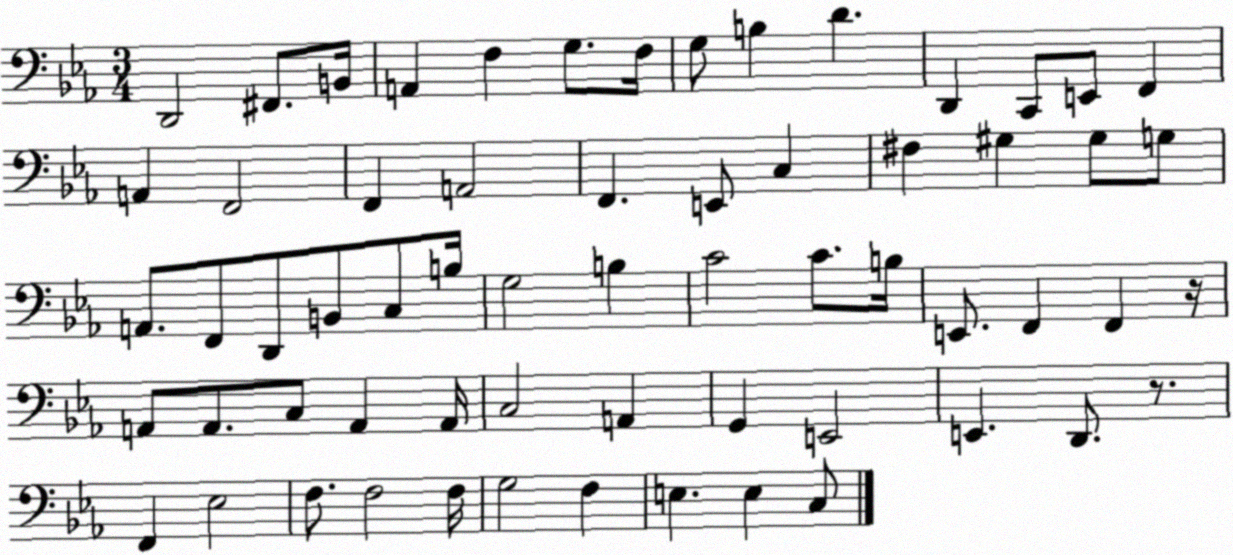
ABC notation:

X:1
T:
M:3/4
L:1/8
K:Eb clef=bass
D,,4 ^F,,3/2 =B,,/2 | =A,,2 F,2 G,3/2 F,/2 | G, =B,2 D3 | D,,2 C,, =E,, F,,2 |
=A,,2 F,,4 | F,,2 =A,,4 | F,,3 =E,, C,2 | ^F,2 ^G,2 ^G, =G, |
=A,,3/2 F,, D,, =B,, C, =B,/2 | G,4 =B,2 | C4 C3/2 =B,/2 | =E,,3/2 F,,2 F,,2 z/2 |
=A,, =A,,3/2 C, =A,,2 =A,,/2 | C,4 =A,,2 | G,,2 =E,,4 | =E,,3 D,,3/2 z3/2 |
F,,2 E,4 | F,3/2 F,4 F,/2 | G,4 F,2 | =E,3 =E,2 C, |]